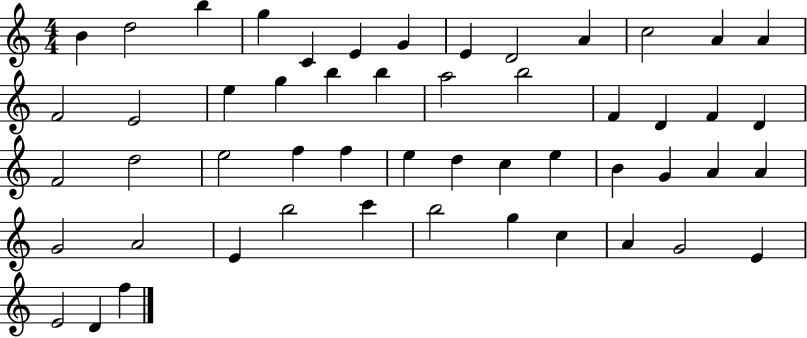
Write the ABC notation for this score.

X:1
T:
M:4/4
L:1/8
K:C
B2 d4 b2 | g2 C2 E2 G2 | E2 D4 A2 | c4 A2 A2 |
F4 E4 | e2 g2 b2 b2 | a4 b4 | F2 D2 F2 D2 |
F4 d4 | e4 f2 f2 | e2 d2 c2 e2 | B2 G2 A2 A2 |
G4 A4 | E2 b4 c'2 | b4 g2 c2 | A2 G4 E2 |
E4 D2 f2 |]